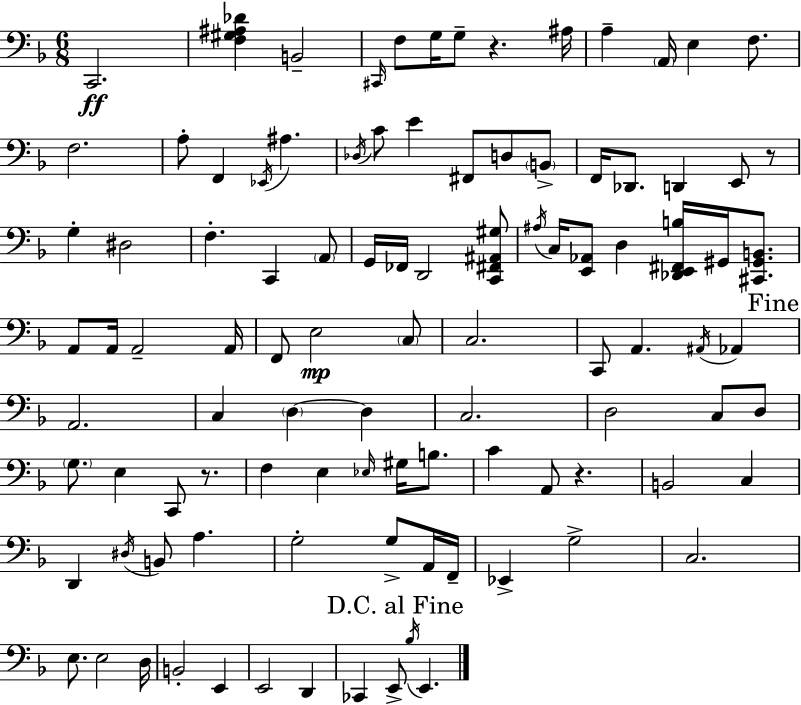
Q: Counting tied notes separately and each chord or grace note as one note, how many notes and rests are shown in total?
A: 101